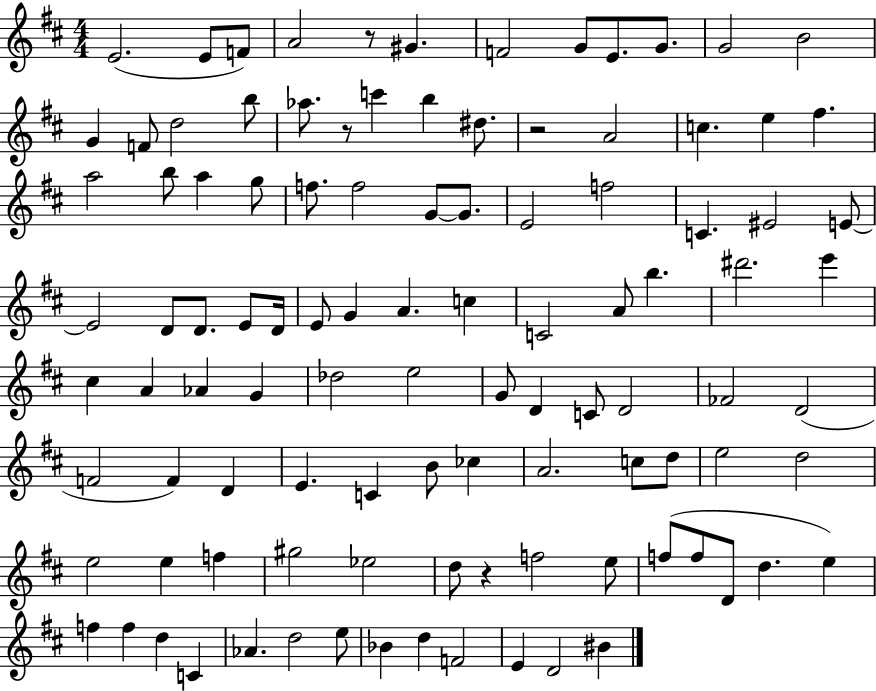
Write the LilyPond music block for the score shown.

{
  \clef treble
  \numericTimeSignature
  \time 4/4
  \key d \major
  e'2.( e'8 f'8) | a'2 r8 gis'4. | f'2 g'8 e'8. g'8. | g'2 b'2 | \break g'4 f'8 d''2 b''8 | aes''8. r8 c'''4 b''4 dis''8. | r2 a'2 | c''4. e''4 fis''4. | \break a''2 b''8 a''4 g''8 | f''8. f''2 g'8~ g'8. | e'2 f''2 | c'4. eis'2 e'8~ | \break e'2 d'8 d'8. e'8 d'16 | e'8 g'4 a'4. c''4 | c'2 a'8 b''4. | dis'''2. e'''4 | \break cis''4 a'4 aes'4 g'4 | des''2 e''2 | g'8 d'4 c'8 d'2 | fes'2 d'2( | \break f'2 f'4) d'4 | e'4. c'4 b'8 ces''4 | a'2. c''8 d''8 | e''2 d''2 | \break e''2 e''4 f''4 | gis''2 ees''2 | d''8 r4 f''2 e''8 | f''8( f''8 d'8 d''4. e''4) | \break f''4 f''4 d''4 c'4 | aes'4. d''2 e''8 | bes'4 d''4 f'2 | e'4 d'2 bis'4 | \break \bar "|."
}